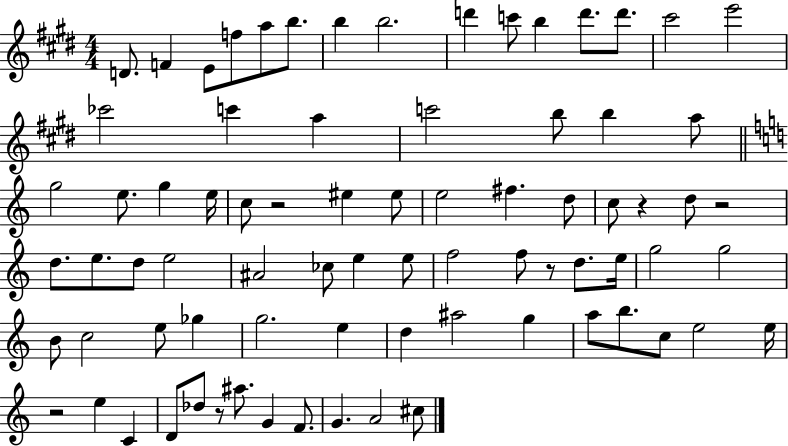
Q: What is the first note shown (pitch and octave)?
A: D4